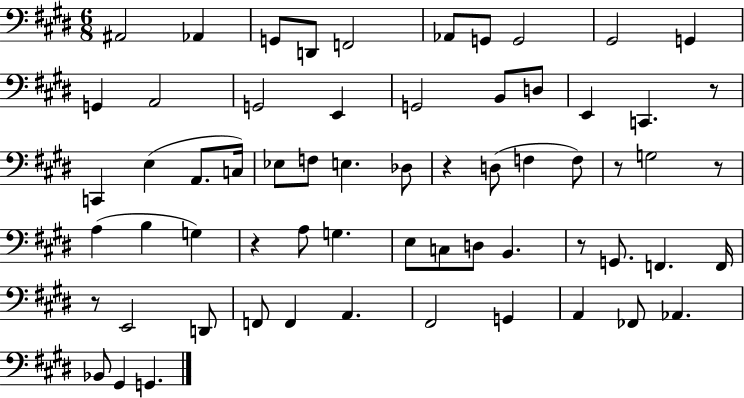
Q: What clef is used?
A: bass